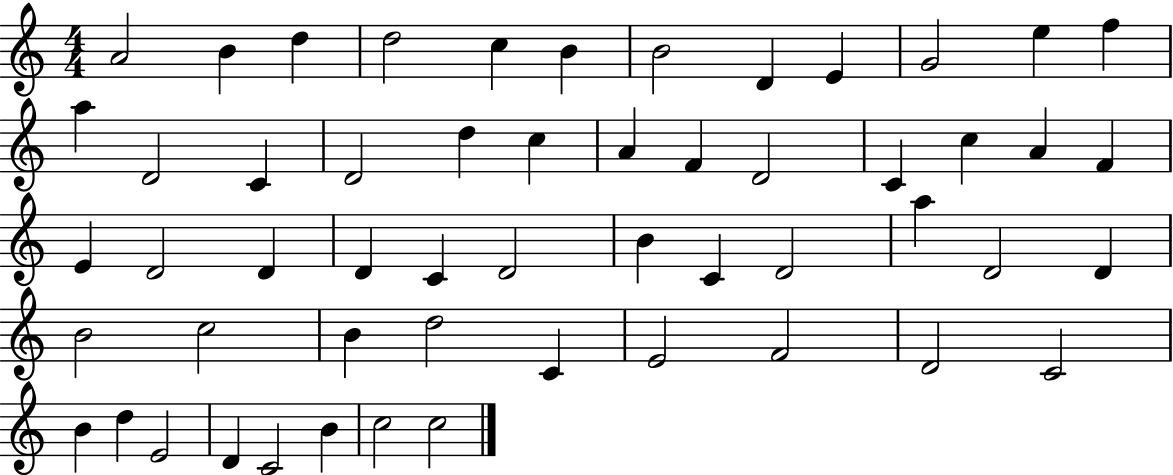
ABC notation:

X:1
T:
M:4/4
L:1/8
K:C
A4 B2 d2 | d4 c2 B2 | B4 D2 E2 | G4 e2 f2 |
a2 D4 C2 | D4 d2 c2 | A2 F2 D4 | C2 c2 A2 F2 |
E2 D4 D2 | D2 C2 D4 | B2 C2 D4 | a2 D4 D2 |
B4 c4 | B2 d4 C2 | E4 F4 | D4 C4 |
B2 d2 E4 | D2 C4 B2 | c4 c4 |]